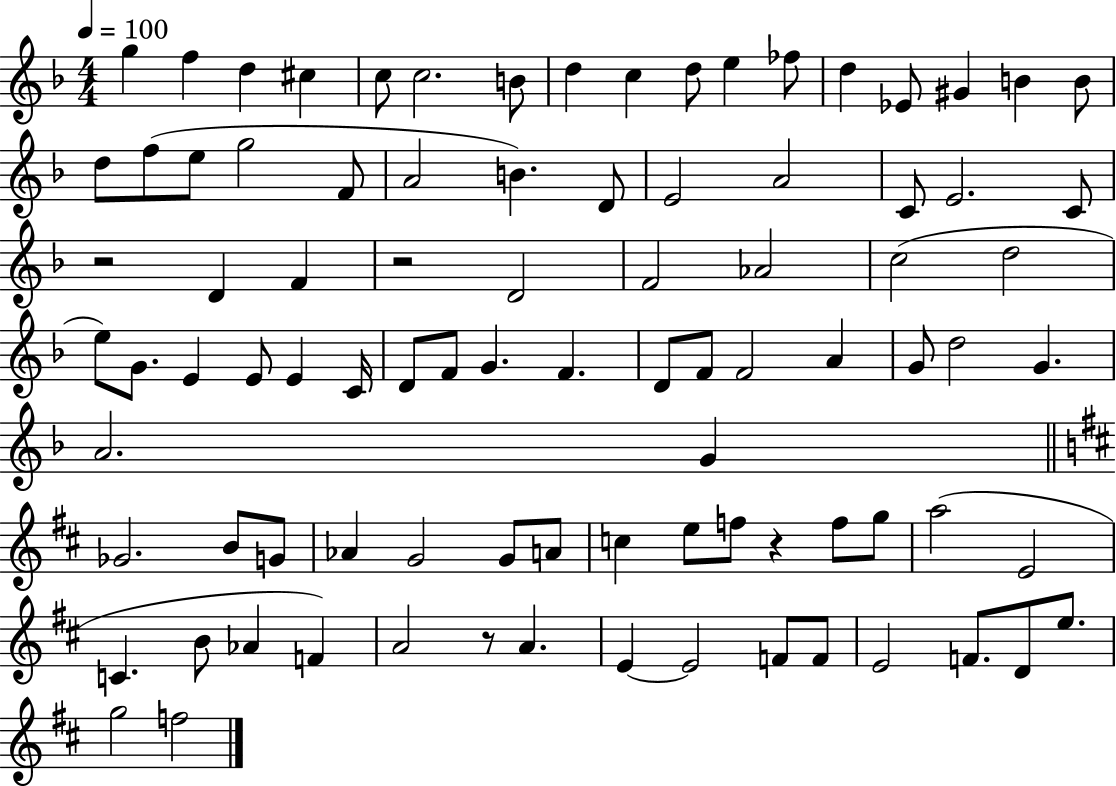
{
  \clef treble
  \numericTimeSignature
  \time 4/4
  \key f \major
  \tempo 4 = 100
  g''4 f''4 d''4 cis''4 | c''8 c''2. b'8 | d''4 c''4 d''8 e''4 fes''8 | d''4 ees'8 gis'4 b'4 b'8 | \break d''8 f''8( e''8 g''2 f'8 | a'2 b'4.) d'8 | e'2 a'2 | c'8 e'2. c'8 | \break r2 d'4 f'4 | r2 d'2 | f'2 aes'2 | c''2( d''2 | \break e''8) g'8. e'4 e'8 e'4 c'16 | d'8 f'8 g'4. f'4. | d'8 f'8 f'2 a'4 | g'8 d''2 g'4. | \break a'2. g'4 | \bar "||" \break \key b \minor ges'2. b'8 g'8 | aes'4 g'2 g'8 a'8 | c''4 e''8 f''8 r4 f''8 g''8 | a''2( e'2 | \break c'4. b'8 aes'4 f'4) | a'2 r8 a'4. | e'4~ e'2 f'8 f'8 | e'2 f'8. d'8 e''8. | \break g''2 f''2 | \bar "|."
}